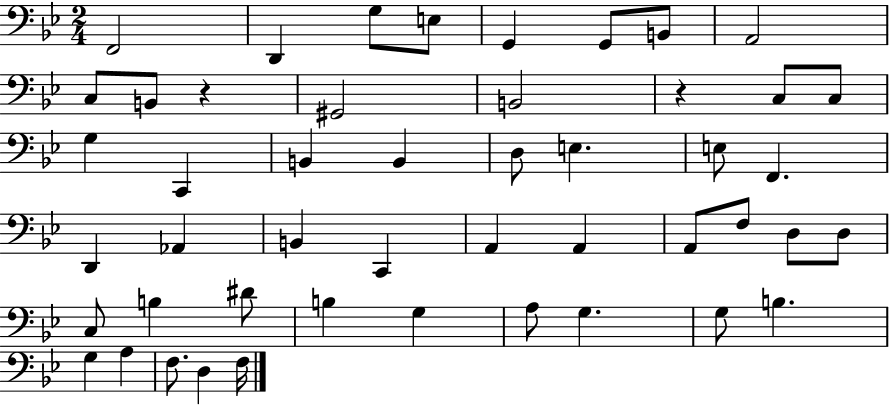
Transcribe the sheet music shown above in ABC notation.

X:1
T:
M:2/4
L:1/8
K:Bb clef=bass
F,,4 | D,,2 G, =E, | G,,2 G,, =B,, | A,,4 |
C, =B,, z2 | ^G,,4 | =B,,4 | z2 C, C, |
G,2 C,,2 | =B,,2 =B,,2 | D, =E,3 | =E, F,,3 |
D,,2 _A,,2 | =B,,2 C,,2 | A,,2 A,,2 | A,, F, D, D, |
C, =B,2 ^D | =B,2 G,2 | A, G,3 | G, =B,3 |
G,2 A,2 | F,3/2 D,2 F,/2 |]